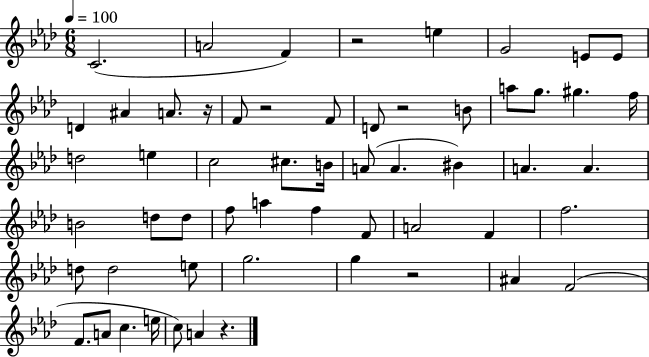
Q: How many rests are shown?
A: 6